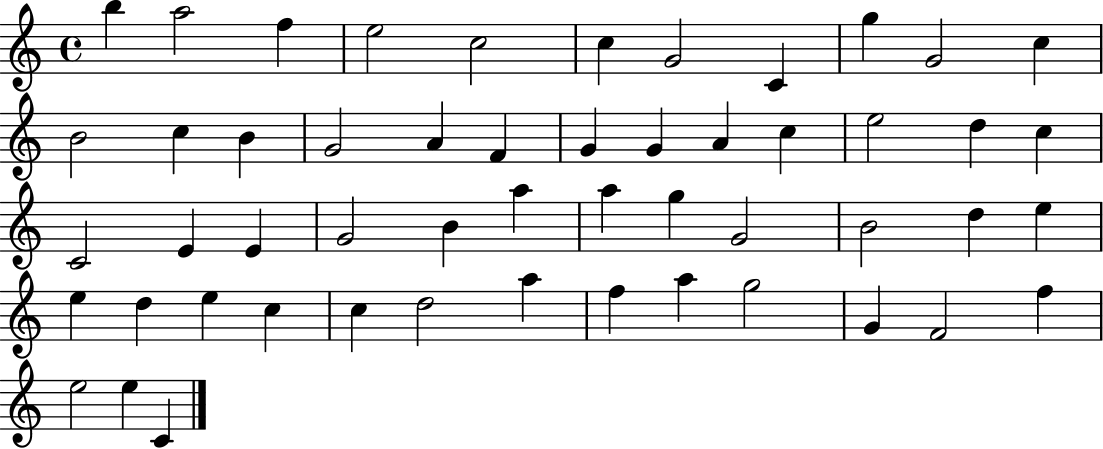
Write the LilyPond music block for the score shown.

{
  \clef treble
  \time 4/4
  \defaultTimeSignature
  \key c \major
  b''4 a''2 f''4 | e''2 c''2 | c''4 g'2 c'4 | g''4 g'2 c''4 | \break b'2 c''4 b'4 | g'2 a'4 f'4 | g'4 g'4 a'4 c''4 | e''2 d''4 c''4 | \break c'2 e'4 e'4 | g'2 b'4 a''4 | a''4 g''4 g'2 | b'2 d''4 e''4 | \break e''4 d''4 e''4 c''4 | c''4 d''2 a''4 | f''4 a''4 g''2 | g'4 f'2 f''4 | \break e''2 e''4 c'4 | \bar "|."
}